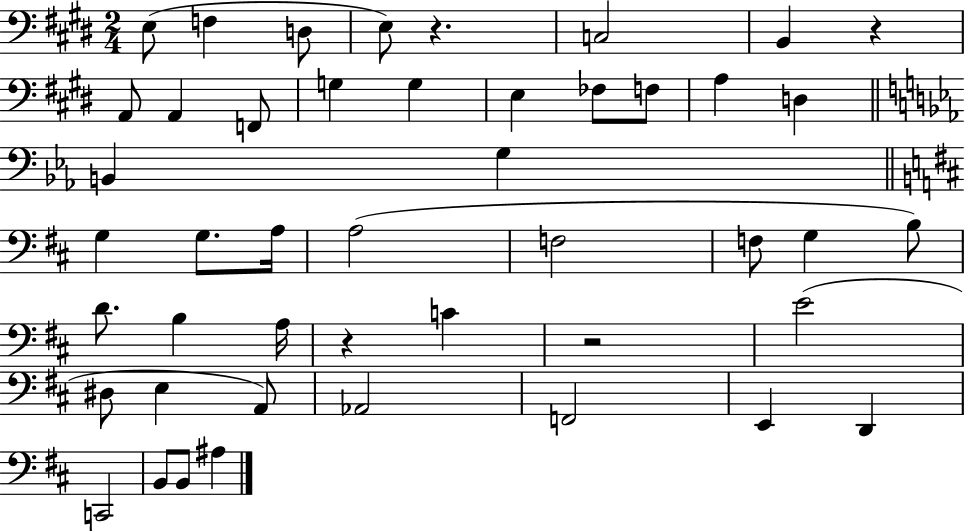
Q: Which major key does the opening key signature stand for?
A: E major